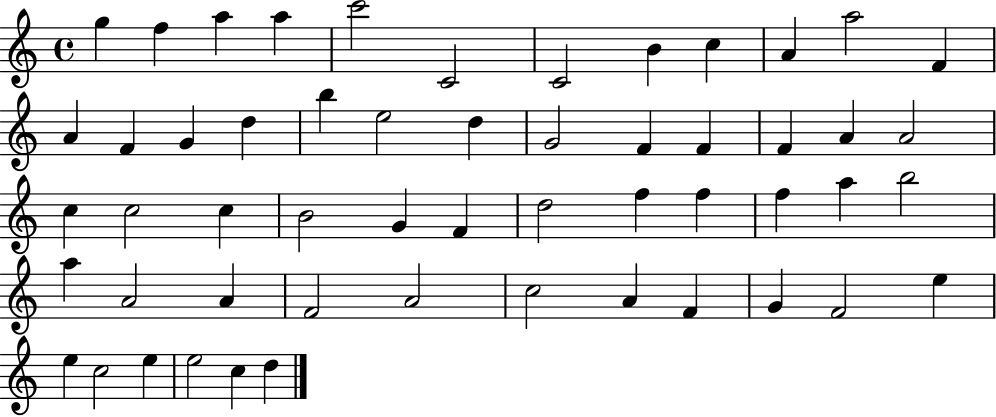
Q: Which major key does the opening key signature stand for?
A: C major